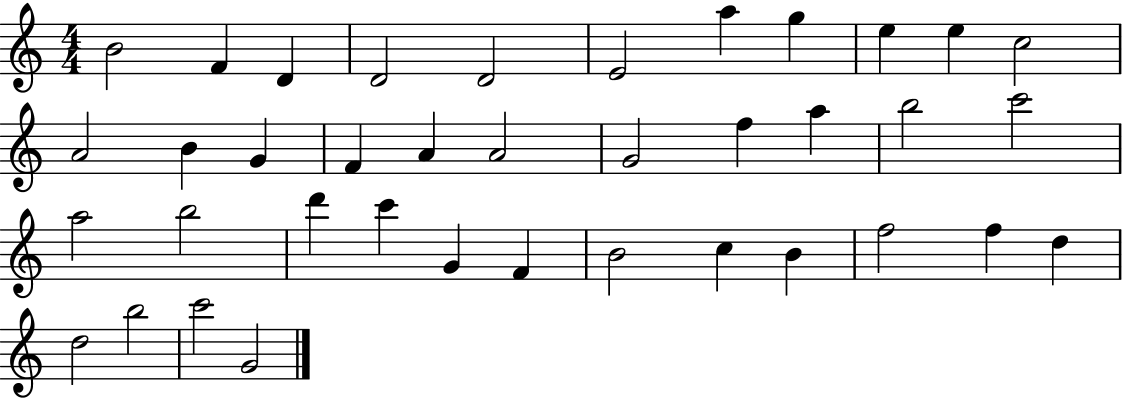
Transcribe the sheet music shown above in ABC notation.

X:1
T:
M:4/4
L:1/8
K:C
B4 F2 D2 | D4 D4 | E4 a2 g2 | e2 e2 c4 |
A4 B2 G2 | F2 A2 A4 | G4 f2 a2 | b4 c'4 |
a4 b4 | d'2 c'2 G2 F2 | B4 c2 B2 | f4 f2 d2 |
d4 b4 | c'4 G4 |]